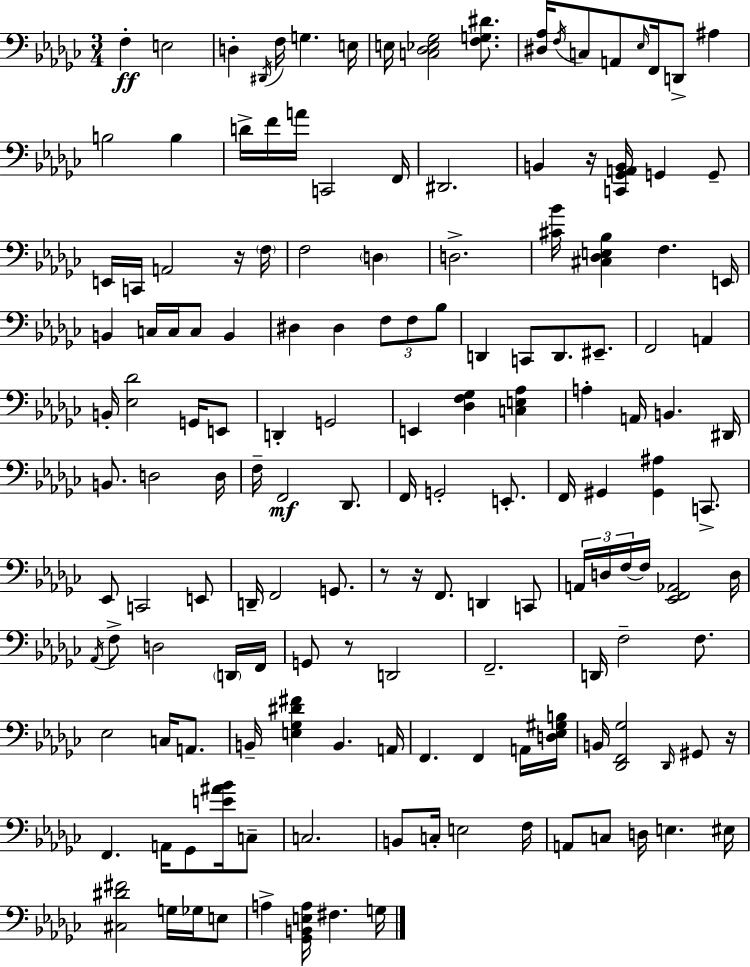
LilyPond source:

{
  \clef bass
  \numericTimeSignature
  \time 3/4
  \key ees \minor
  f4-.\ff e2 | d4-. \acciaccatura { dis,16 } f16 g4. e16 | e16 <c des ees ges>2 <f g dis'>8. | <dis aes>16 \acciaccatura { f16 } c8 a,8 \grace { ees16 } f,16 d,8-> ais4 | \break b2 b4 | d'16-> f'16 a'16 c,2 f,16 | dis,2. | b,4 r16 <c, ges, a, b,>16 g,4 g,8-- | \break e,16 c,16 a,2 r16 \parenthesize f16 | f2 \parenthesize d4 | d2.-> | <cis' bes'>16 <cis des e bes>4 f4. e,16 | \break b,4 c16 c16 c8 b,4 | dis4 dis4 \tuplet 3/2 { f8 f8 bes8 } | d,4 c,8 d,8. eis,8.-- | f,2 a,4 | \break b,16-. <ees des'>2 g,16 e,8 | d,4-. g,2 | e,4 <des f ges>4 <c e aes>4 | a4-. a,16 b,4. dis,16 | \break b,8. d2 d16 | f16-- f,2\mf des,8. | f,16 g,2-. e,8.-. | f,16 gis,4 <gis, ais>4 c,8.-> | \break ees,8 c,2 e,8 | d,16-- f,2 g,8. | r8 r16 f,8. d,4 c,8 | \tuplet 3/2 { a,16 d16 f16~ } f16 <ees, f, aes,>2 d16 | \break \acciaccatura { aes,16 } f8-> d2 \parenthesize d,16 f,16 | g,8 r8 d,2 | f,2.-- | d,16 f2-- f8. | \break ees2 c16 a,8. | b,16-- <e ges dis' fis'>4 b,4. a,16 | f,4. f,4 a,16 <d ees gis b>16 | b,16 <des, f, ges>2 \grace { des,16 } gis,8 r16 | \break f,4. a,16 ges,8 <e' ais' bes'>16 c8-- | c2. | b,8 c16-. e2 f16 | a,8 c8 d16 e4. eis16 | \break <cis dis' fis'>2 g16 ges16 e8 | a4-> <ges, b, e a>16 fis4. g16 | \bar "|."
}